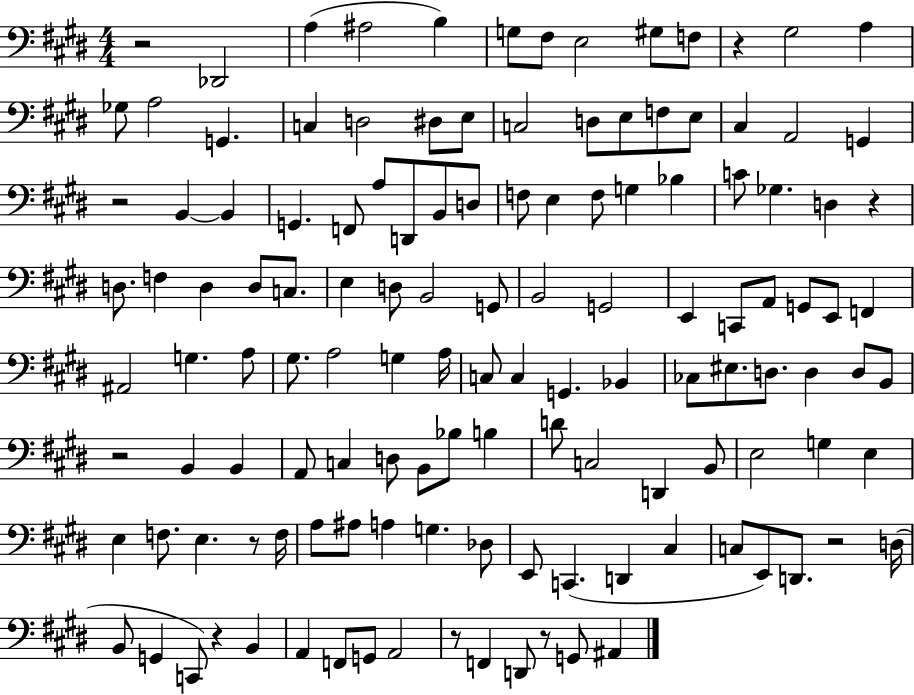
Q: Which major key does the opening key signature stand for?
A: E major